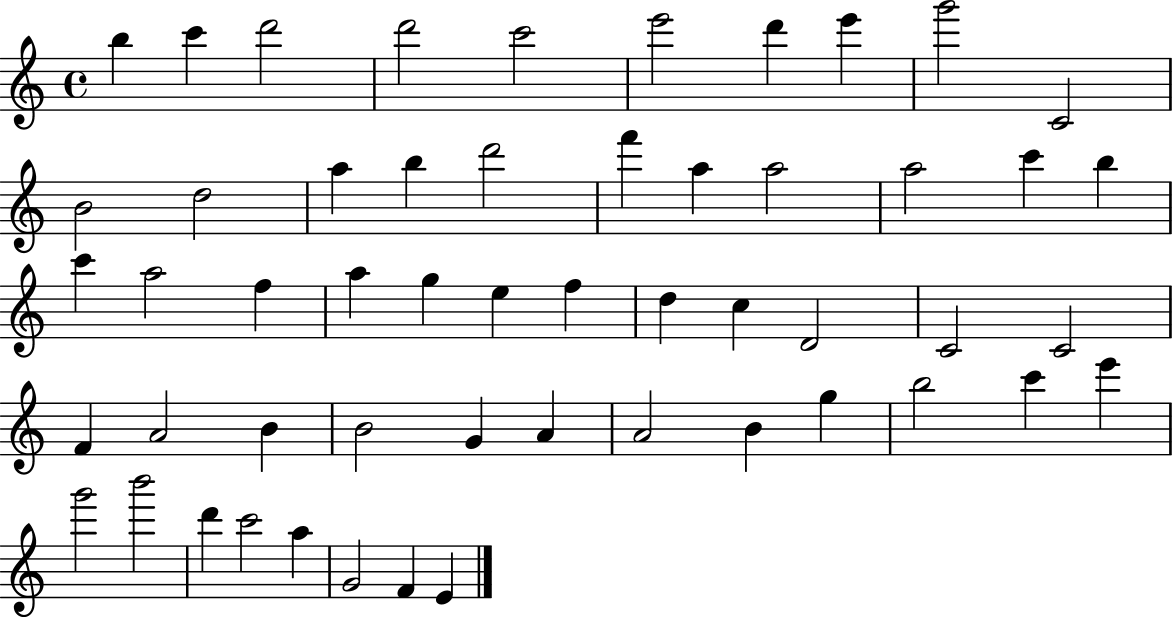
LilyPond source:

{
  \clef treble
  \time 4/4
  \defaultTimeSignature
  \key c \major
  b''4 c'''4 d'''2 | d'''2 c'''2 | e'''2 d'''4 e'''4 | g'''2 c'2 | \break b'2 d''2 | a''4 b''4 d'''2 | f'''4 a''4 a''2 | a''2 c'''4 b''4 | \break c'''4 a''2 f''4 | a''4 g''4 e''4 f''4 | d''4 c''4 d'2 | c'2 c'2 | \break f'4 a'2 b'4 | b'2 g'4 a'4 | a'2 b'4 g''4 | b''2 c'''4 e'''4 | \break g'''2 b'''2 | d'''4 c'''2 a''4 | g'2 f'4 e'4 | \bar "|."
}